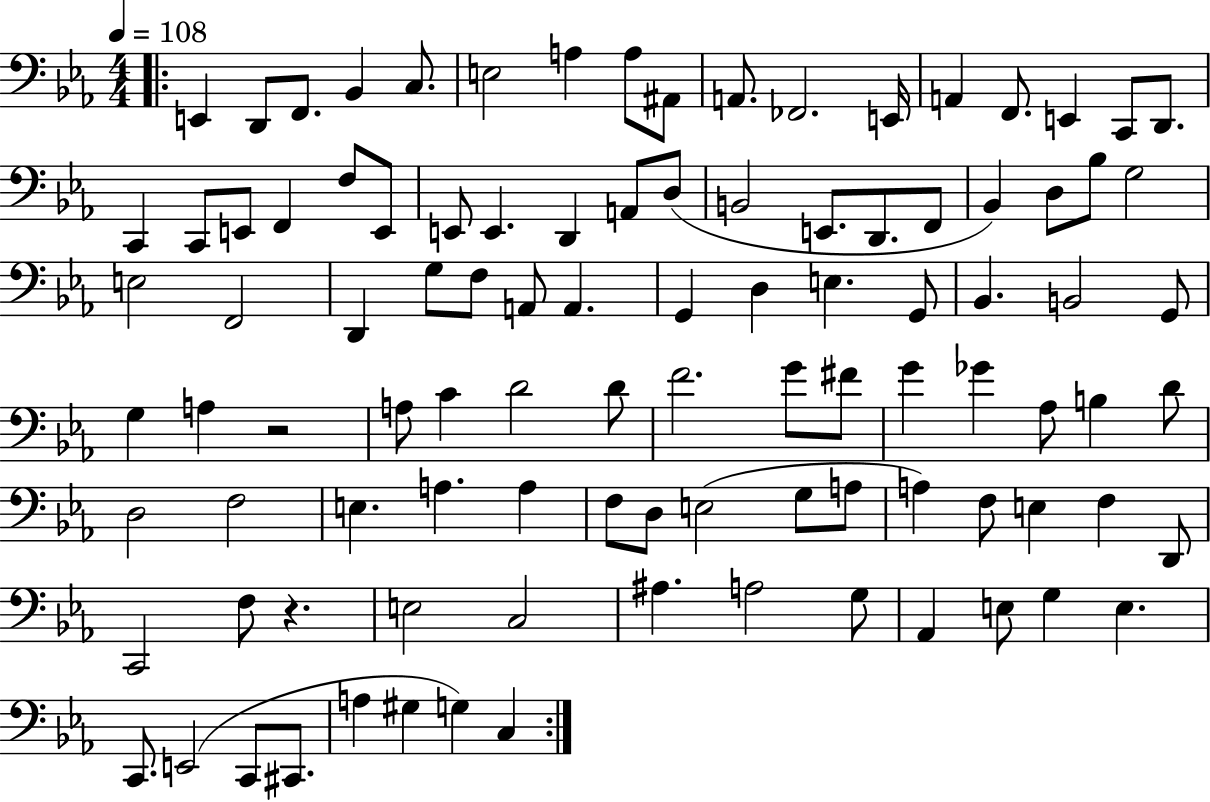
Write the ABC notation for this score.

X:1
T:
M:4/4
L:1/8
Q:1/4=108
K:Eb clef=bass
|: =E,,2 D,, F,,3/2 B,,2 C,3/2 | =E,4 =A,2 =A, ^A,, | =A,,3/2 _F,,6 =E,,/2 | =A,,2 F,,3/2 =E,,2 C,, D,,3/2 |
C,,2 C,, =E,, F,,2 F, =E,, | =E,, =E,,3 D,,2 =A,, (D, | =B,,4 =E,,3/2 D,,3/2 F,, | B,,2) D, B, G,4 |
=E,4 F,,4 | D,,2 G, F, =A,, =A,,3 | G,,2 D,2 =E,3 G,, | B,,3 =B,,4 G,, |
G,2 =A,2 z4 | =A, C2 D4 D | F6 G ^F | G2 _G2 A, =B,2 D |
D,4 F,4 | =E,3 =A,3 =A,2 | F, D, (=E,4 G, =A, | =A,2) F, =E,2 F,2 D,, |
C,,4 F, z3 | =E,4 C,4 | ^A,3 =A,4 G, | A,,2 =E, G,2 =E,3 |
C,,3/2 (=E,,4 C,, ^C,,3/2 | =A,2 ^G,2 =G,2) C,2 :|